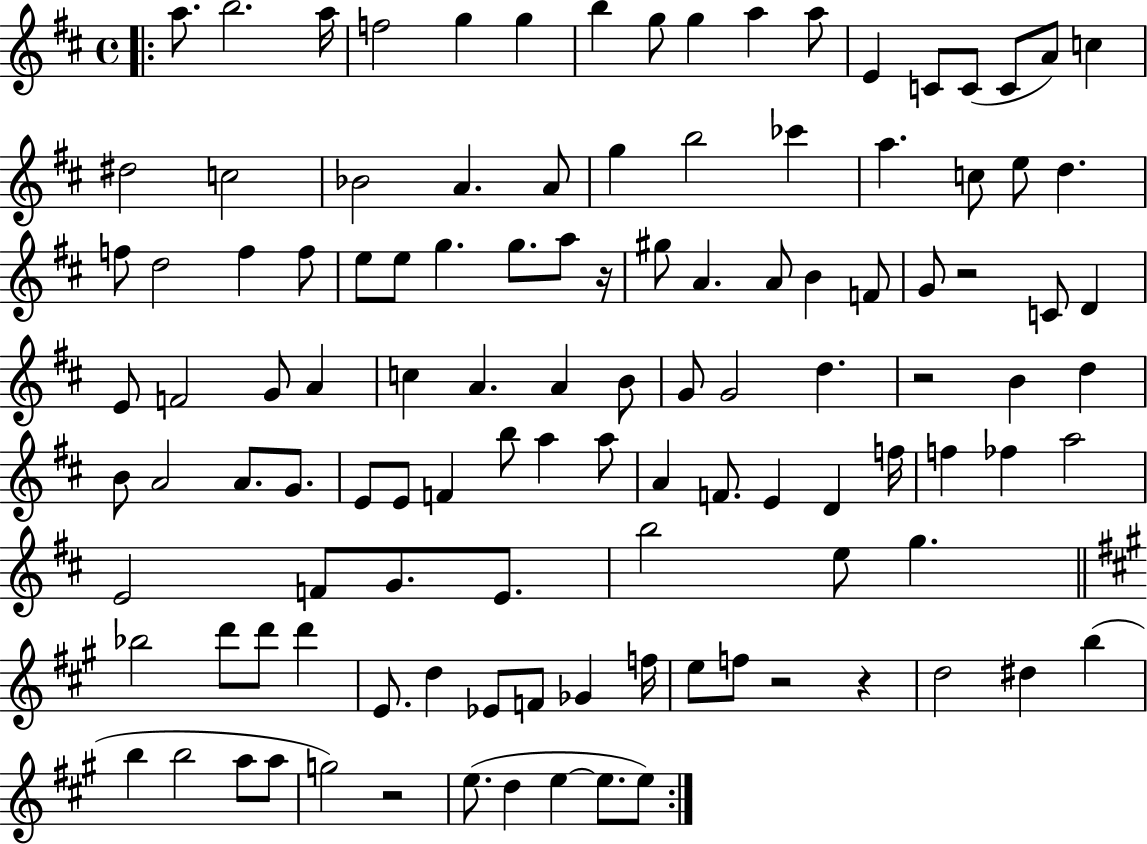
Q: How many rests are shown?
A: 6